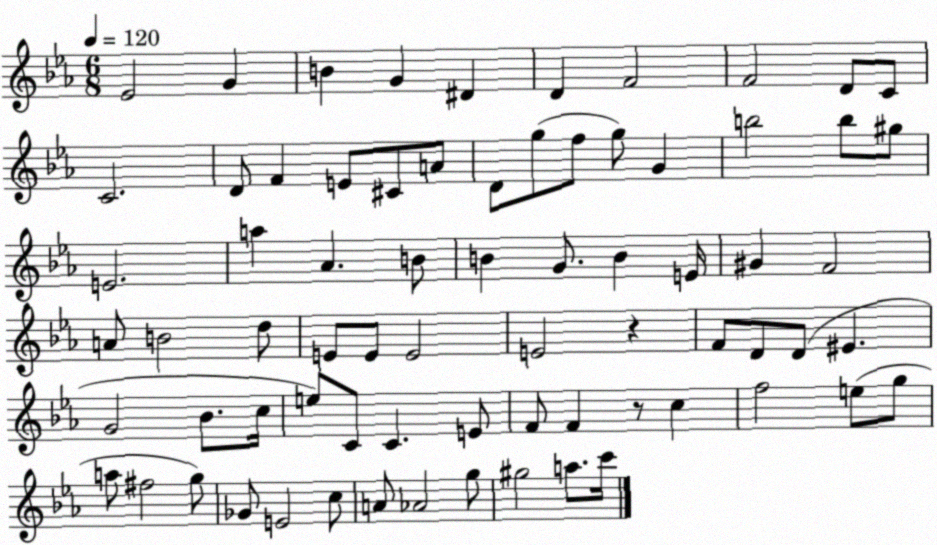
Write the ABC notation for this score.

X:1
T:
M:6/8
L:1/8
Q:1/4=120
K:Eb
E4 G2 | =B2 G2 ^D2 | D2 F4 | F4 D C |
C6 | D F2 =E ^C =A | D (g f g) G2 | =b4 =b ^g |
=E6 | =a2 _A3 =B | =B2 G3/2 =B2 =E/2 | ^G2 F4 |
=A =B4 d | =E =E =E4 | =E4 z2 | F D (D ^E3 |
G4 B3/2 c/2 | =e) C C3 =E | F F2 z c2 | f4 (=e g |
=a ^f4 g) | _G =E4 c | =A _A4 g | ^g4 =a3/2 c'/2 |]